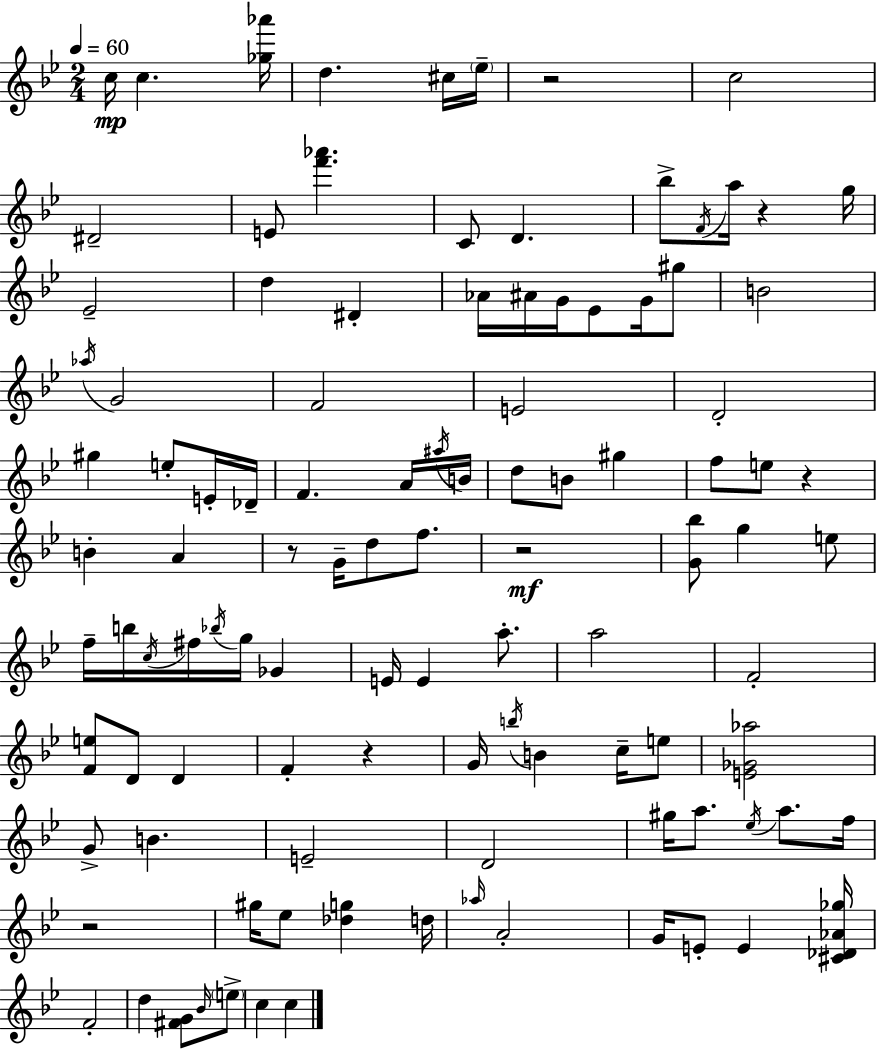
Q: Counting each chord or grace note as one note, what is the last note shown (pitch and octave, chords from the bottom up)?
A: C5